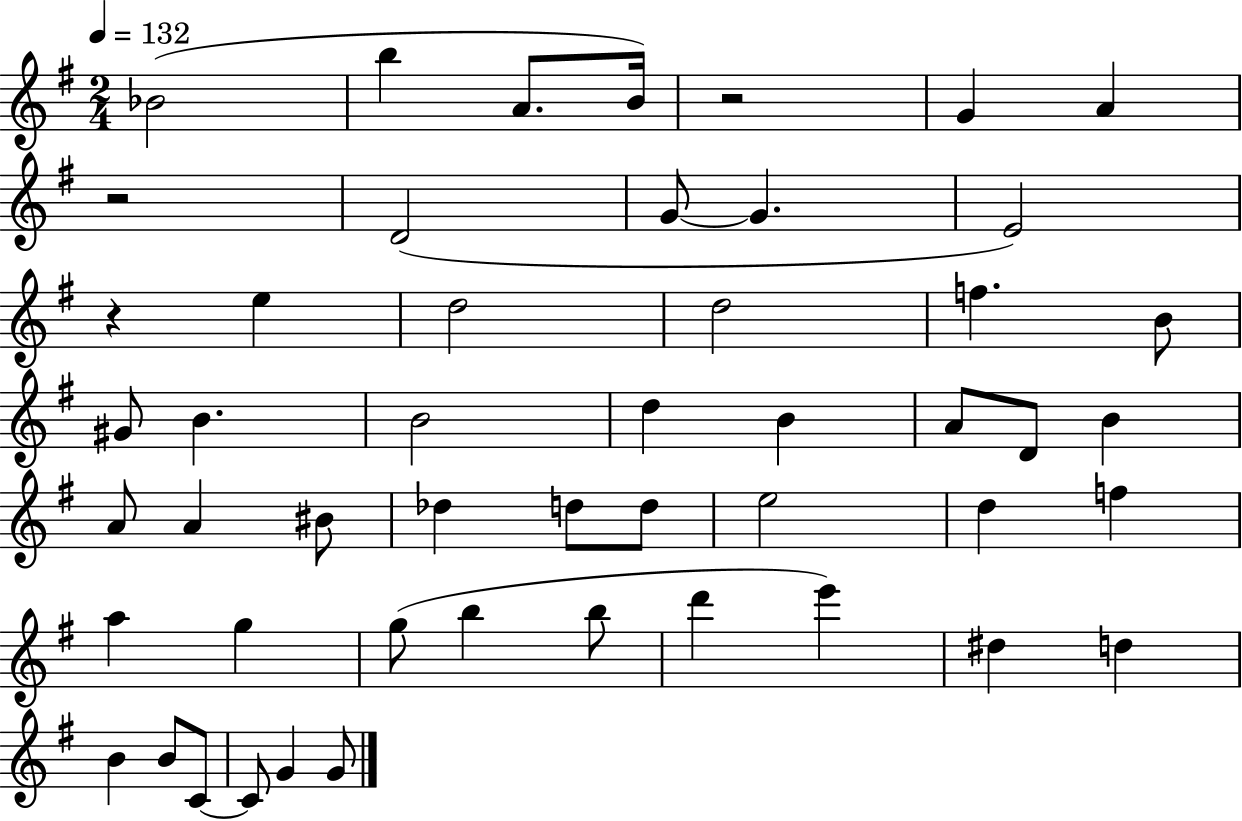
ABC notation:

X:1
T:
M:2/4
L:1/8
Q:1/4=132
K:G
(_B4 | b2 A3/2 B/2) | z4 | G2 A2 |
z4 | (D4 | G- G3 | E4) |
z2 e2 | d4 | d4 | =f3 B |
^G B3 | B4 | d2 B2 | A D B2 |
A A2 ^B | _d2 =d =d | e4 | d2 =f2 |
a2 g2 | (g b2 b | d'2 e'2) | ^d2 =d2 |
B2 B C- | C G2 G |]